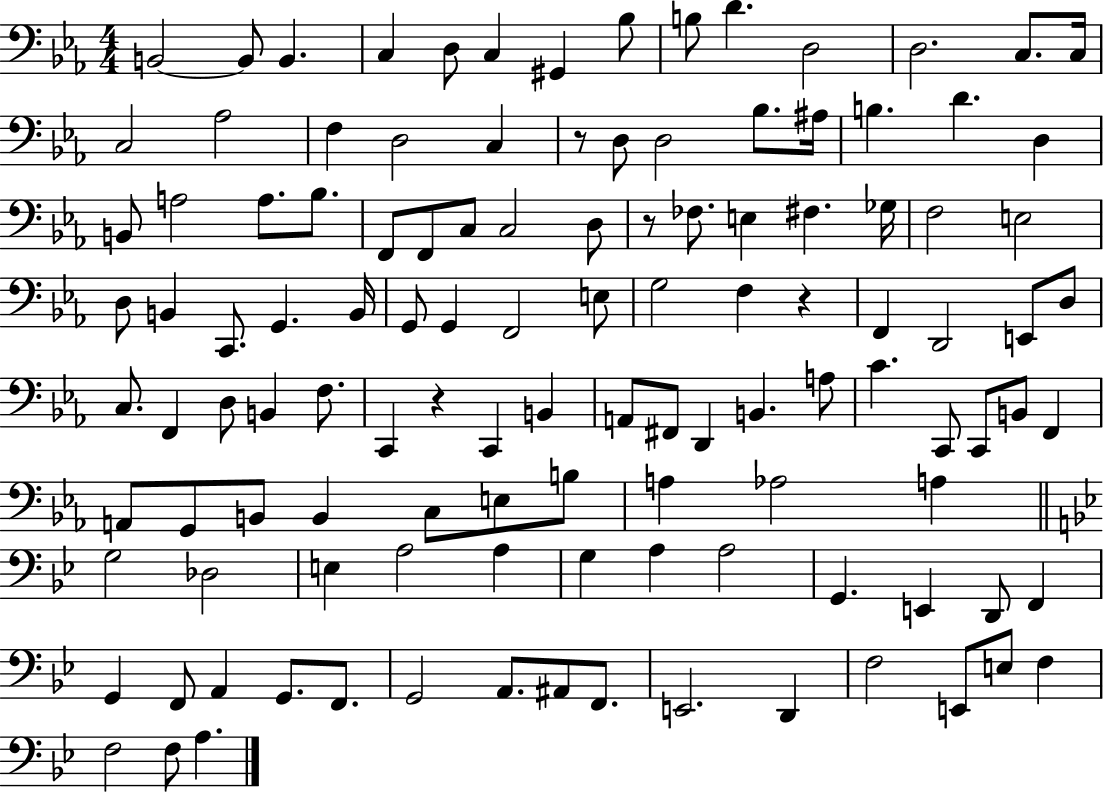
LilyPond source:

{
  \clef bass
  \numericTimeSignature
  \time 4/4
  \key ees \major
  b,2~ b,8 b,4. | c4 d8 c4 gis,4 bes8 | b8 d'4. d2 | d2. c8. c16 | \break c2 aes2 | f4 d2 c4 | r8 d8 d2 bes8. ais16 | b4. d'4. d4 | \break b,8 a2 a8. bes8. | f,8 f,8 c8 c2 d8 | r8 fes8. e4 fis4. ges16 | f2 e2 | \break d8 b,4 c,8. g,4. b,16 | g,8 g,4 f,2 e8 | g2 f4 r4 | f,4 d,2 e,8 d8 | \break c8. f,4 d8 b,4 f8. | c,4 r4 c,4 b,4 | a,8 fis,8 d,4 b,4. a8 | c'4. c,8 c,8 b,8 f,4 | \break a,8 g,8 b,8 b,4 c8 e8 b8 | a4 aes2 a4 | \bar "||" \break \key g \minor g2 des2 | e4 a2 a4 | g4 a4 a2 | g,4. e,4 d,8 f,4 | \break g,4 f,8 a,4 g,8. f,8. | g,2 a,8. ais,8 f,8. | e,2. d,4 | f2 e,8 e8 f4 | \break f2 f8 a4. | \bar "|."
}